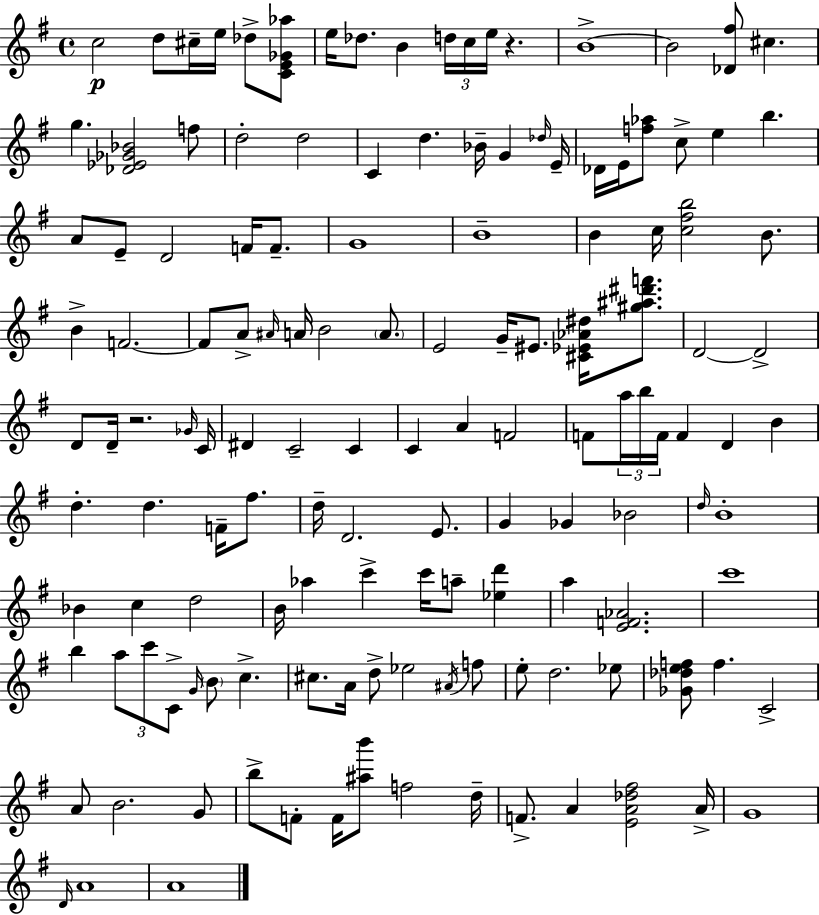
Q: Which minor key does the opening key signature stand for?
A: E minor